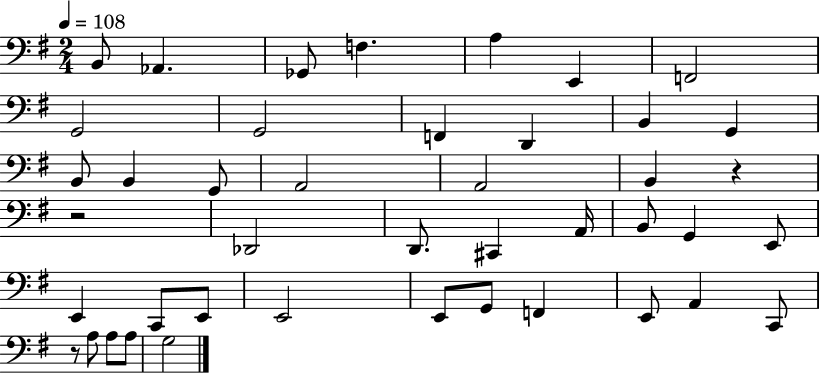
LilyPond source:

{
  \clef bass
  \numericTimeSignature
  \time 2/4
  \key g \major
  \tempo 4 = 108
  b,8 aes,4. | ges,8 f4. | a4 e,4 | f,2 | \break g,2 | g,2 | f,4 d,4 | b,4 g,4 | \break b,8 b,4 g,8 | a,2 | a,2 | b,4 r4 | \break r2 | des,2 | d,8. cis,4 a,16 | b,8 g,4 e,8 | \break e,4 c,8 e,8 | e,2 | e,8 g,8 f,4 | e,8 a,4 c,8 | \break r8 a8 a8 a8 | g2 | \bar "|."
}